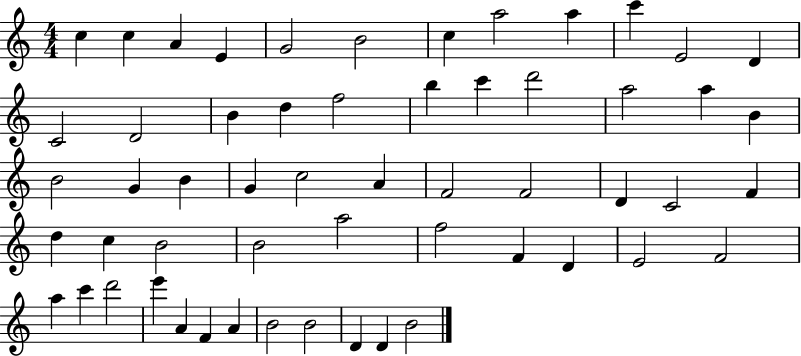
C5/q C5/q A4/q E4/q G4/h B4/h C5/q A5/h A5/q C6/q E4/h D4/q C4/h D4/h B4/q D5/q F5/h B5/q C6/q D6/h A5/h A5/q B4/q B4/h G4/q B4/q G4/q C5/h A4/q F4/h F4/h D4/q C4/h F4/q D5/q C5/q B4/h B4/h A5/h F5/h F4/q D4/q E4/h F4/h A5/q C6/q D6/h E6/q A4/q F4/q A4/q B4/h B4/h D4/q D4/q B4/h